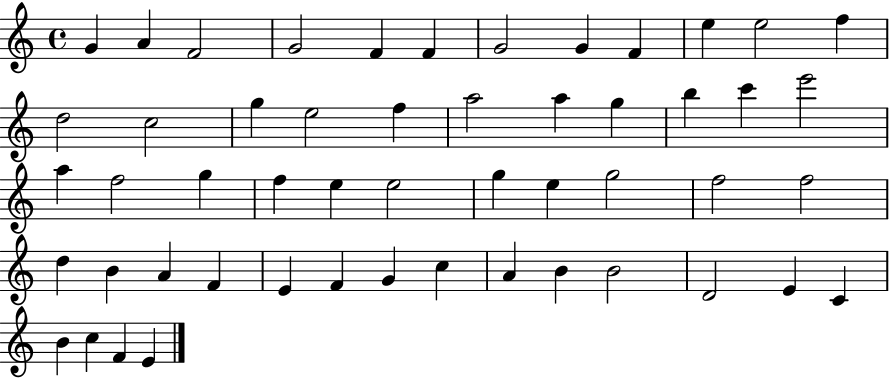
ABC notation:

X:1
T:
M:C
L:1/8
K:C
G2 A2 F4 | G4 F2 F2 | G4 G2 F2 | e2 e4 f2 |
d4 c4 | g2 e4 f2 | a4 a2 g2 | b2 c'2 e'4 |
a2 f4 g2 | f2 e2 e4 | g2 e2 g4 | f4 f4 |
d2 B2 A2 F2 | E2 F2 G2 c2 | A2 B2 B4 | D4 E2 C2 |
B2 c2 F2 E2 |]